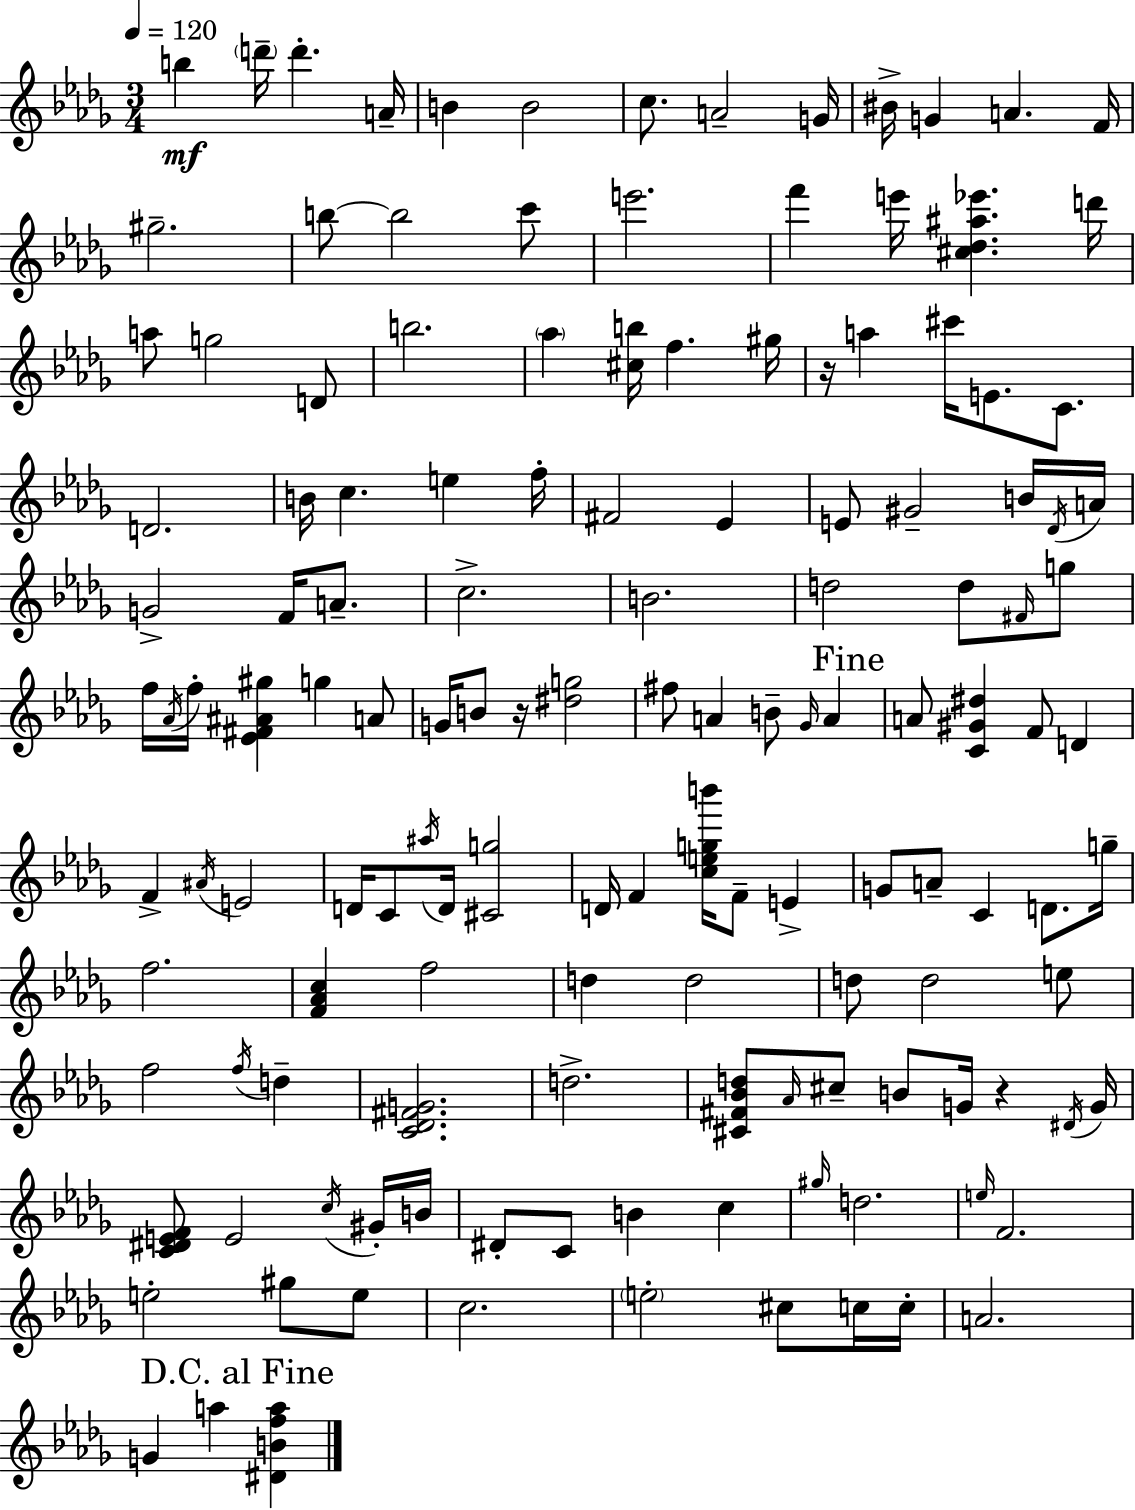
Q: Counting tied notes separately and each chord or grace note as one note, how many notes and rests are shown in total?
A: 139